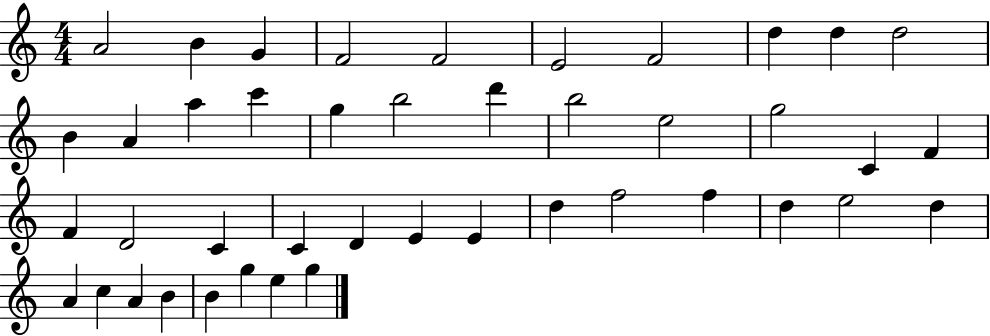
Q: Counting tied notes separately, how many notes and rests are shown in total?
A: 43